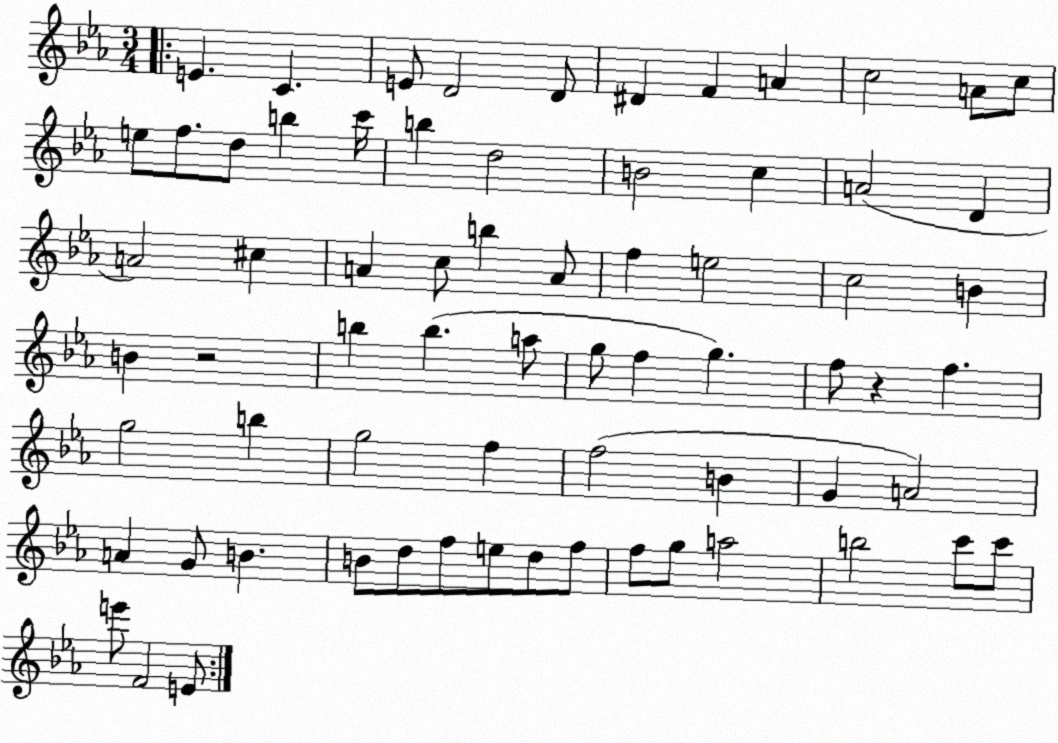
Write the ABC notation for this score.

X:1
T:
M:3/4
L:1/8
K:Eb
|: =E3 C3 | =E D4 D | ^D2 F2 =A2 | c4 =A c |
=e f3/2 d =b2 c'/2 | =b2 d4 | =B4 c2 | (=A4 D2 |
=A4) ^c2 | =A2 c =b2 =A | f2 =e4 | c4 =B2 |
=B2 z4 | =b2 (=b3 =a | g f2 g3) | f z2 f3 |
g4 =b2 | g4 f2 | (f4 =B2 | G2 =A4) |
=A2 G =B3 | =B d f =e d f | f g =a4 | =b4 c' c' |
=e' F4 =E :|